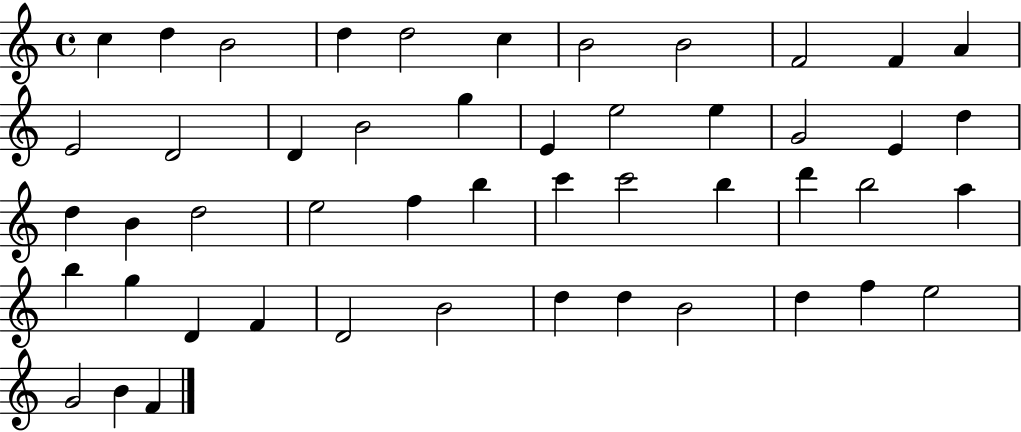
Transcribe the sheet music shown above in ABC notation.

X:1
T:
M:C
L:1/8
K:C
c2 d2 B4 | d2 d4 c2 | B4 B4 | F4 F2 A2 |
E4 D4 | D2 B4 g2 | E2 e4 e2 | G4 E2 d2 |
d2 B2 d4 | e4 f2 b2 | c'2 c'4 b2 | d'2 b4 a2 |
b2 g2 D2 F2 | D4 B4 | d2 d2 B4 | d2 f2 e4 |
G4 B2 F2 |]